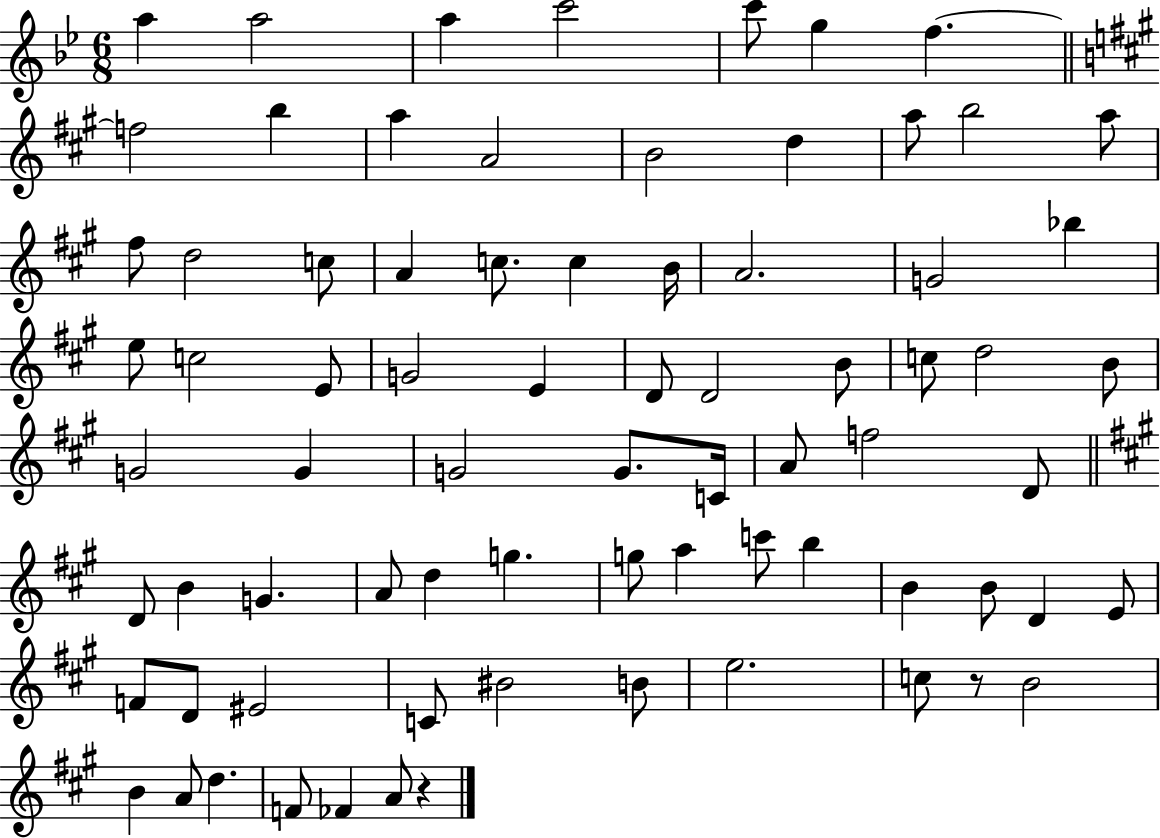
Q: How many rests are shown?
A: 2